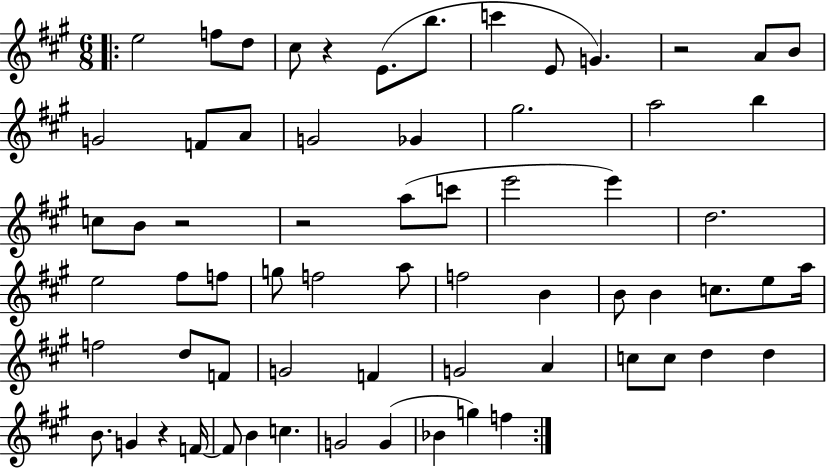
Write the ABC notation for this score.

X:1
T:
M:6/8
L:1/8
K:A
|: e4 =f d | c z2 (E3/2 b3/2 | =c'2 E =G3) | z4 A B |
=G4 =F A | =G4 _G2 | g6 | a4 b2 |
=c B z4 | z4 (a =c' | e'4 e'2) | d6 |
e4 f =f | =g =f4 a | =f4 B2 | B B2 =c3/2 e a/2 |
=f4 d =F | =G4 =F2 | =G4 A2 | =c =c d2 d2 |
B3/2 =G2 z2 =F/2- | =F B2 =c3 | =G4 (=G2 | _B2 =g2) =f2 :|